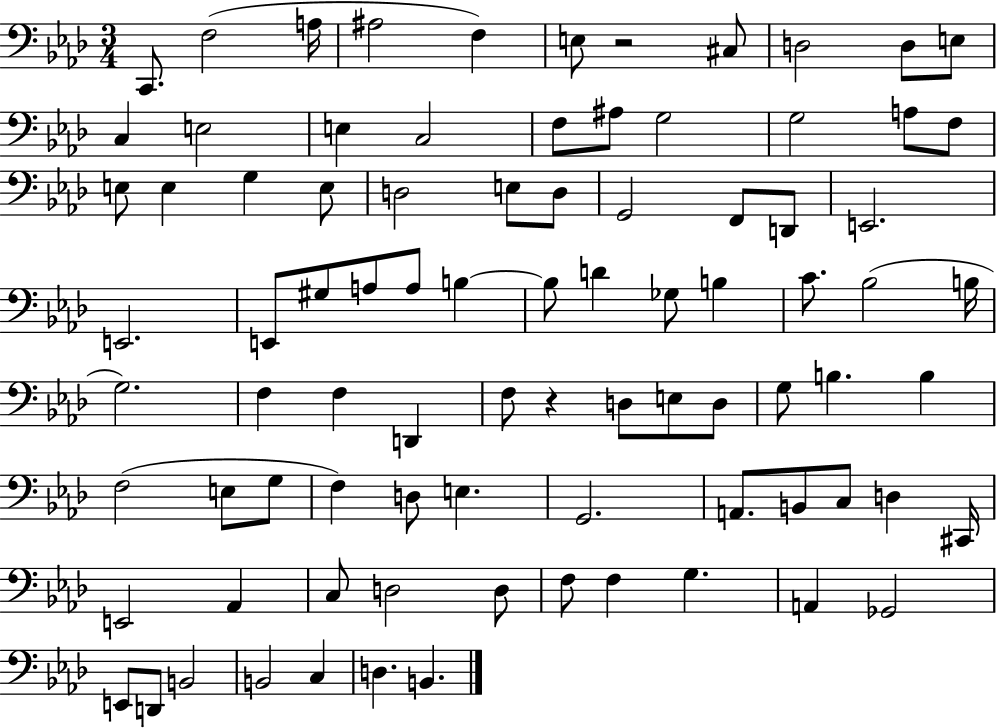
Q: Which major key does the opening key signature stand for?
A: Ab major